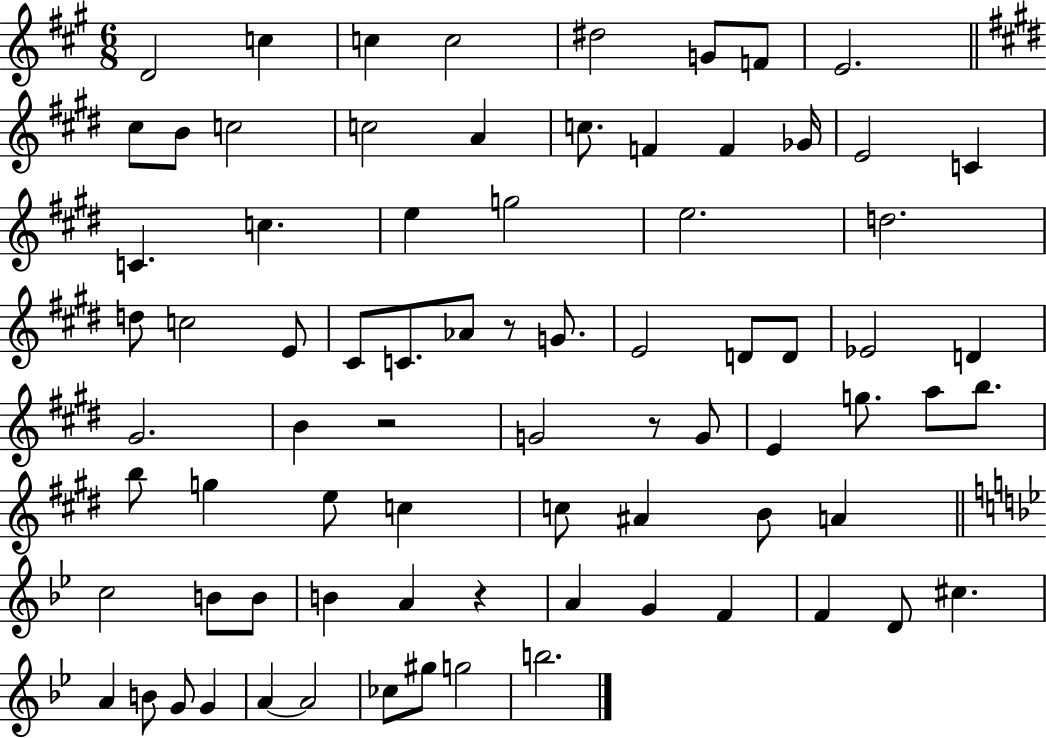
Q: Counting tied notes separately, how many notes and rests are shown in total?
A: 78